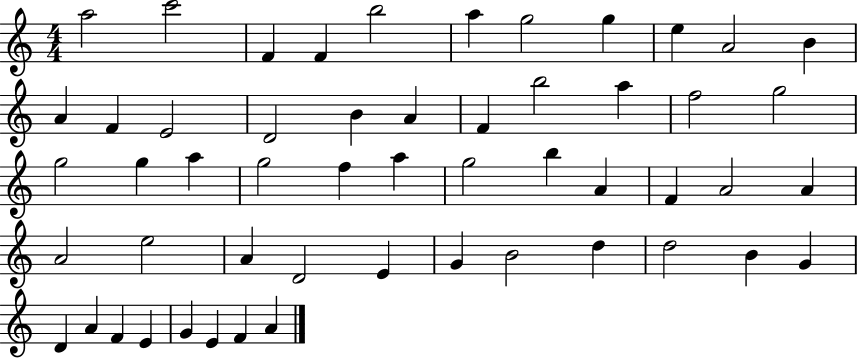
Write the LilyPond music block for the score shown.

{
  \clef treble
  \numericTimeSignature
  \time 4/4
  \key c \major
  a''2 c'''2 | f'4 f'4 b''2 | a''4 g''2 g''4 | e''4 a'2 b'4 | \break a'4 f'4 e'2 | d'2 b'4 a'4 | f'4 b''2 a''4 | f''2 g''2 | \break g''2 g''4 a''4 | g''2 f''4 a''4 | g''2 b''4 a'4 | f'4 a'2 a'4 | \break a'2 e''2 | a'4 d'2 e'4 | g'4 b'2 d''4 | d''2 b'4 g'4 | \break d'4 a'4 f'4 e'4 | g'4 e'4 f'4 a'4 | \bar "|."
}